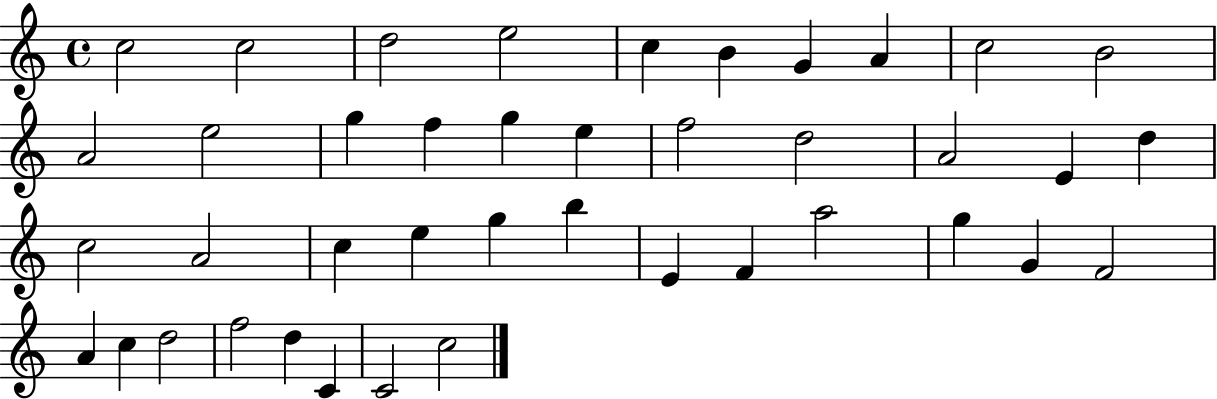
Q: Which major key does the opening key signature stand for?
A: C major